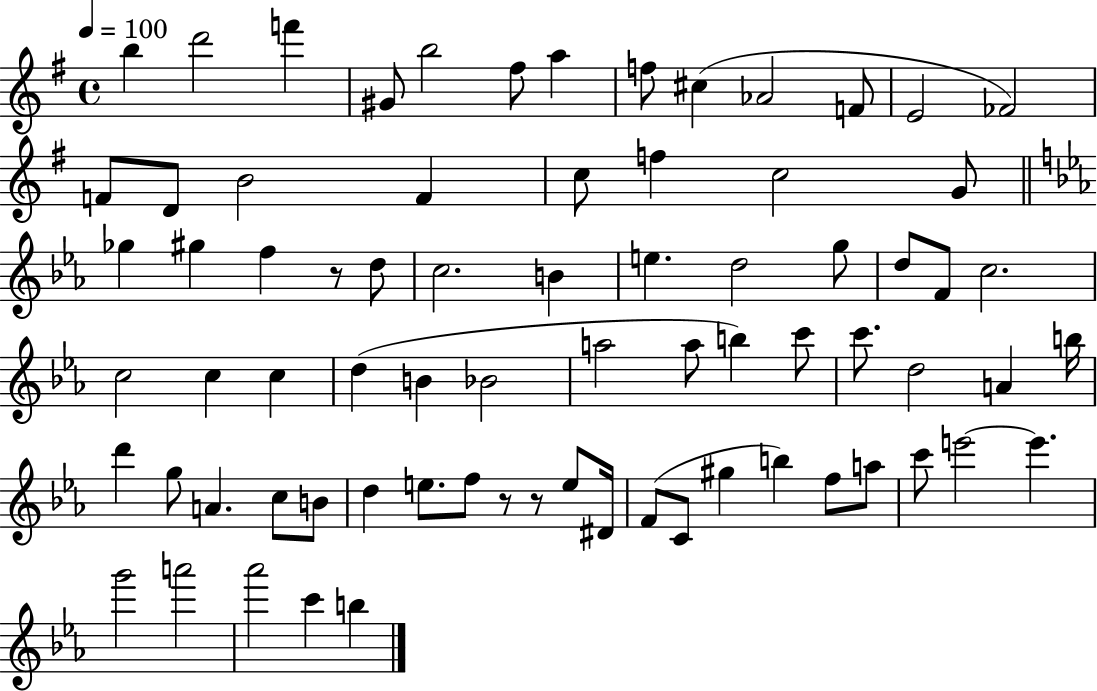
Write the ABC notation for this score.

X:1
T:
M:C
L:1/8
Q:1/4=100
K:G
b2 d'4 =f'2 | ^G b4 f a2 | =f (^c2 _A4 =F | E4 _F4) |
=F D B4 =F2 | c =f2 c4 G ||
K:Eb
_g2 ^g2 f2 z d | c6 =B2 | =e3 d4 g | d F c6 |
c4 c2 c2 | (d2 =B2 _B4 | =a4 =a =b2) c' | c'3/2 d4 =A2 =b/2 |
d'2 g =A3 c =B | d2 =e3/2 f z z =e ^D/2 | (F C ^g2 =b2) f =a | c' =e'4- =e'3 |
g'4 =a'4 | a'4 c'2 =b2 |]